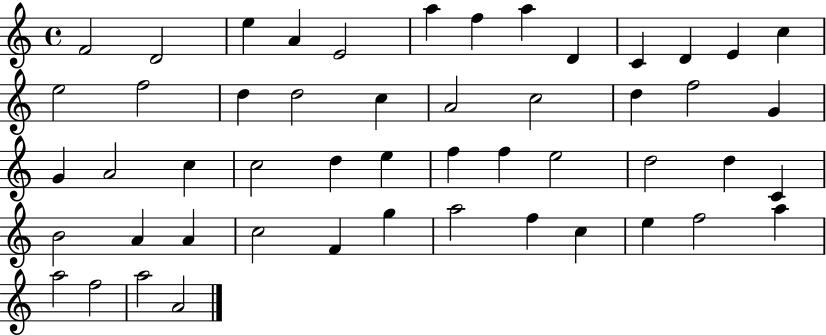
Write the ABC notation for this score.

X:1
T:
M:C
L:1/8
K:C
F4 D4 | e2 A2 E4 | a2 f2 a2 D2 | C2 D2 E2 c2 |
e4 f4 | d2 d4 c2 | A4 c4 | d2 f4 G2 |
G2 A4 c2 | c4 d2 e2 | f2 f2 e4 | d4 d2 C2 |
B4 A2 A2 | c4 F2 g2 | a4 f2 c2 | e2 f4 a2 |
a4 f4 | a4 A4 |]